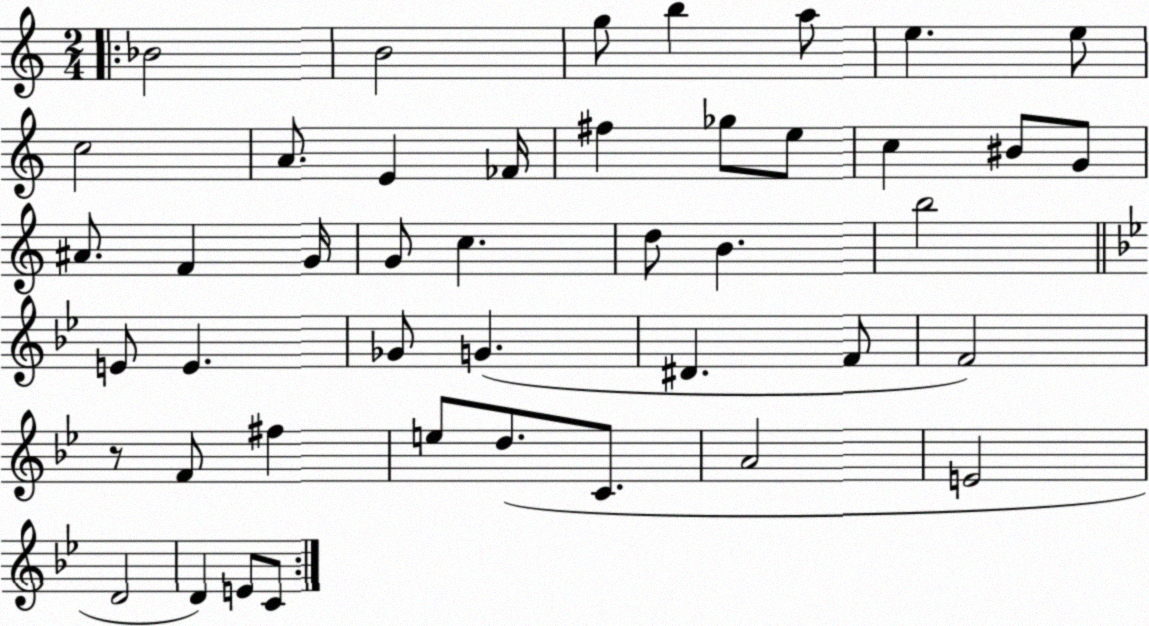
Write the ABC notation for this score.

X:1
T:
M:2/4
L:1/8
K:C
|: _B4 | B4 | g b2 a | e3 e |
c4 | A3/2 E2 _F/2 | ^f2 _g e | c2 ^B G |
^A3/2 F2 G/2 | G c3 | d B3 | b4 ||
K:Bb
=E =E3 | _G (=G3 | ^D3 F | F4) |
z F ^f2 | =e (d3/2 C3/2 | A4 | =E4 |
D4 | D2) =E C :|